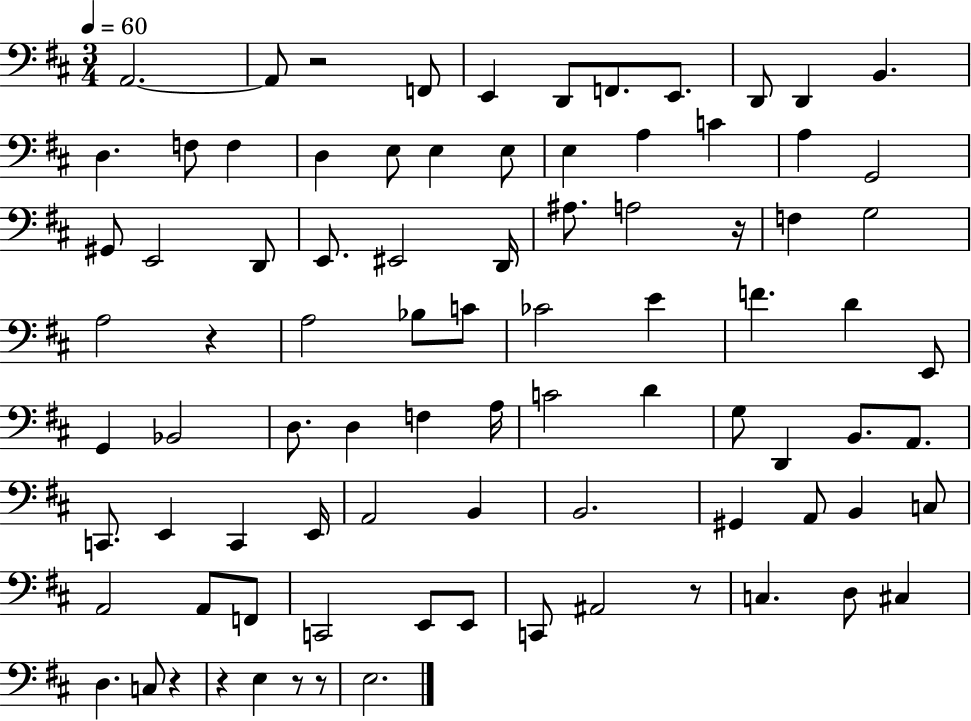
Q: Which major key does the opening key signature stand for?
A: D major